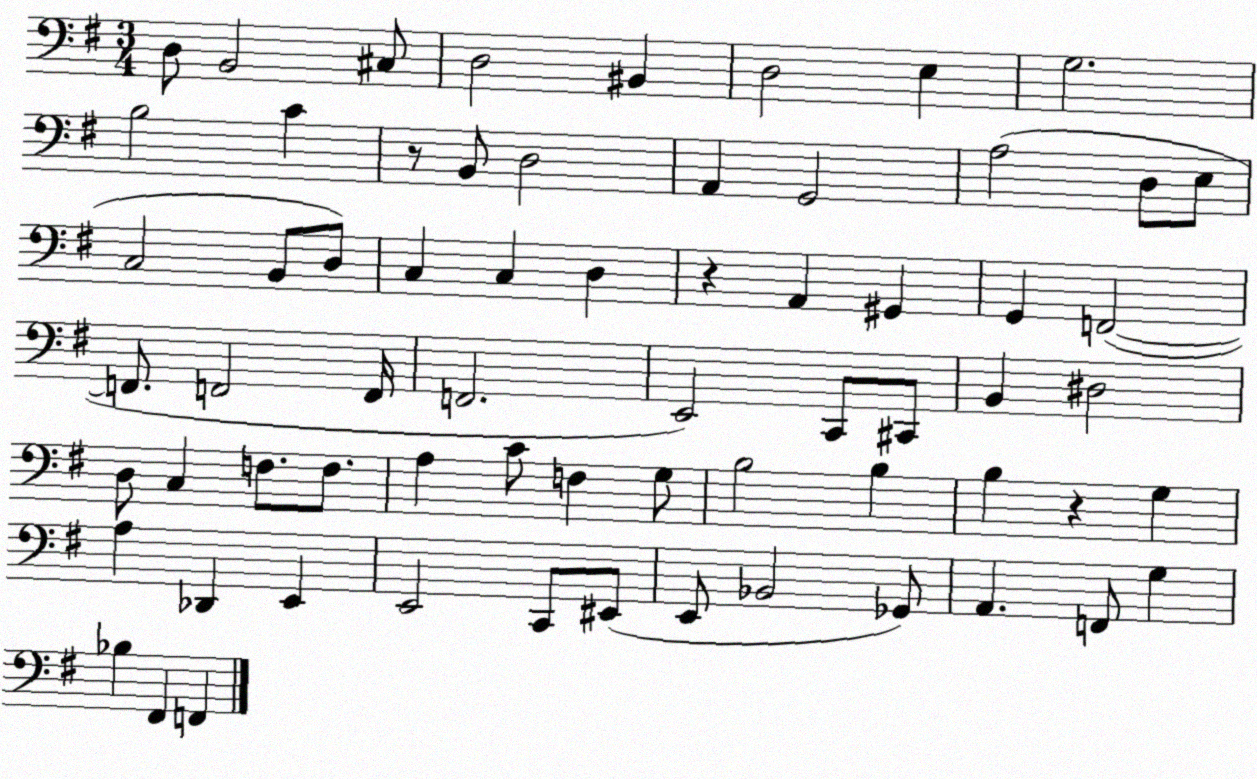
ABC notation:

X:1
T:
M:3/4
L:1/8
K:G clef=bass
D, B,,4 ^C, | D,4 ^B,,2 | D,4 E,2 | G,6 |
B,4 C2 | z B,, D,4 | A,,2 G,,4 | (A,4 D, E, |
C,4 B,, D,) | C,2 C,2 D,2 | z2 A,,2 ^G,,2 | G,,2 (=F,,4- |
=F,,3/2 =F,,4 =F,,/2 | =F,,6 | E,,4) C,, ^C,, | B,,2 ^D,4 |
D, C,2 =F,3/2 =F,3/2 | A,2 C =F,2 G, | B,4 B,2 | B,2 z2 G,2 |
A,2 _D,,2 E,,2 | E,,4 C,, (^E,, | E,, _B,,4 _G,,) | A,,3 =F,, G,2 |
_B,2 F,,2 =F,,2 |]